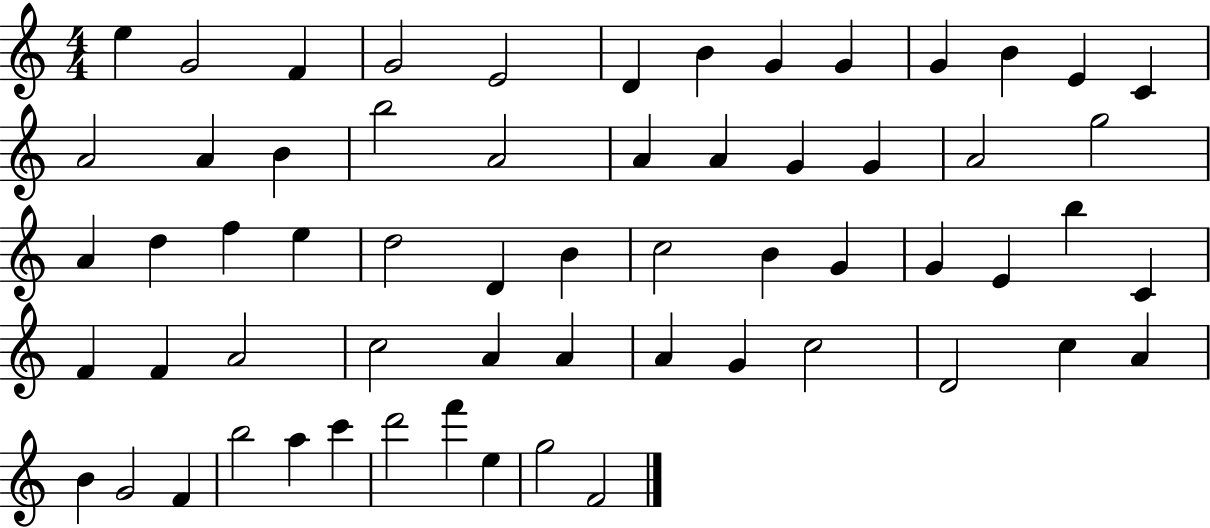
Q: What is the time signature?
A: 4/4